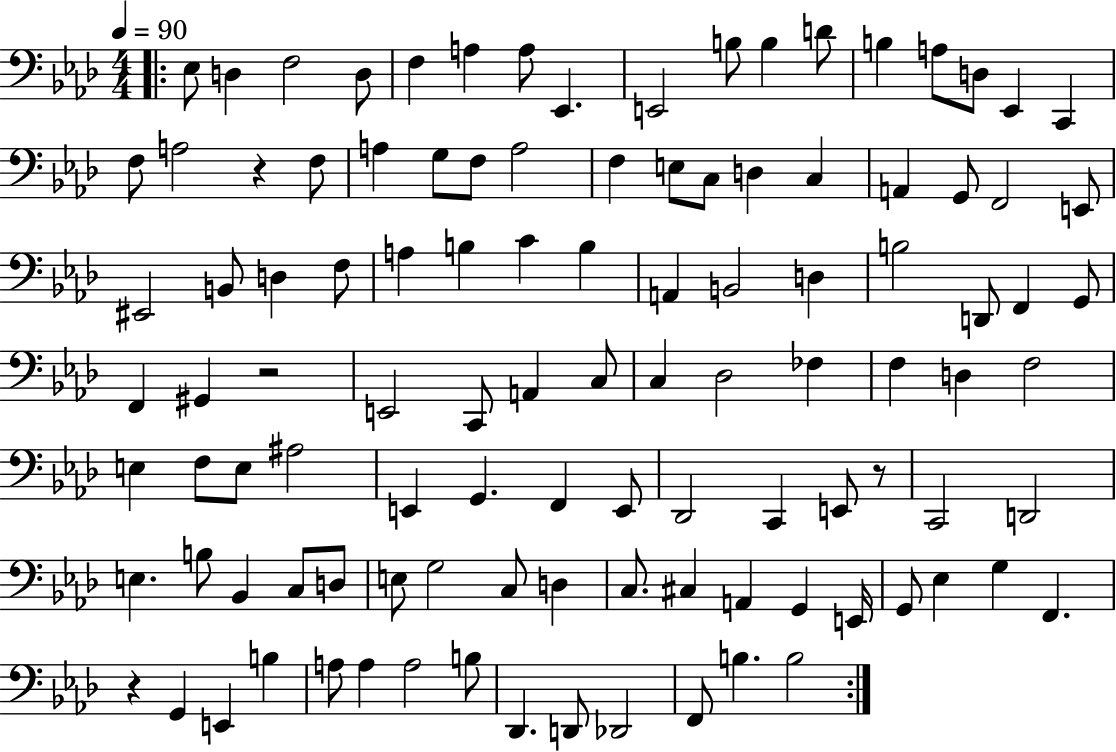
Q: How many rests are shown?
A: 4